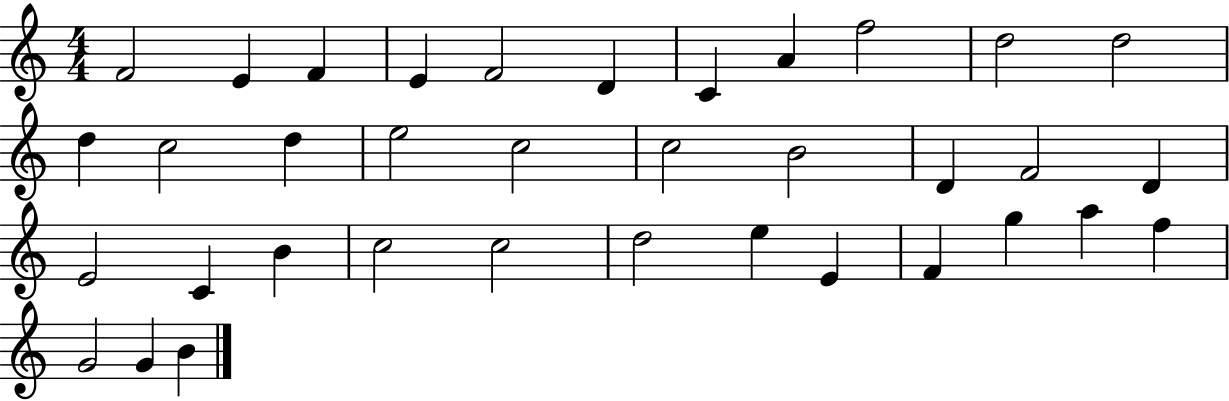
F4/h E4/q F4/q E4/q F4/h D4/q C4/q A4/q F5/h D5/h D5/h D5/q C5/h D5/q E5/h C5/h C5/h B4/h D4/q F4/h D4/q E4/h C4/q B4/q C5/h C5/h D5/h E5/q E4/q F4/q G5/q A5/q F5/q G4/h G4/q B4/q